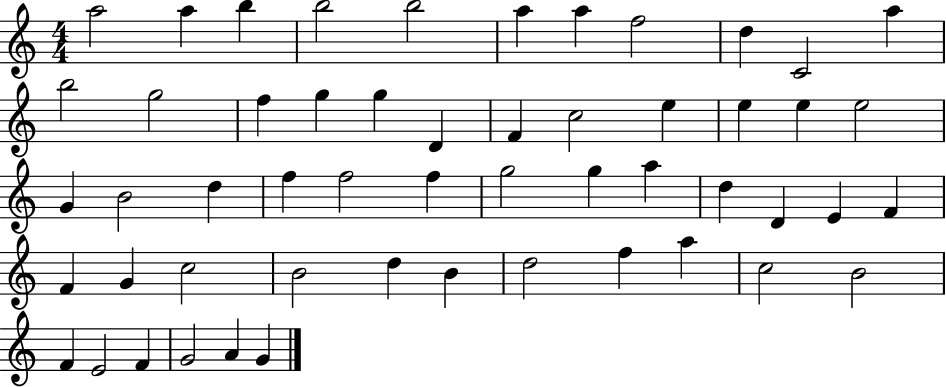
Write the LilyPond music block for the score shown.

{
  \clef treble
  \numericTimeSignature
  \time 4/4
  \key c \major
  a''2 a''4 b''4 | b''2 b''2 | a''4 a''4 f''2 | d''4 c'2 a''4 | \break b''2 g''2 | f''4 g''4 g''4 d'4 | f'4 c''2 e''4 | e''4 e''4 e''2 | \break g'4 b'2 d''4 | f''4 f''2 f''4 | g''2 g''4 a''4 | d''4 d'4 e'4 f'4 | \break f'4 g'4 c''2 | b'2 d''4 b'4 | d''2 f''4 a''4 | c''2 b'2 | \break f'4 e'2 f'4 | g'2 a'4 g'4 | \bar "|."
}